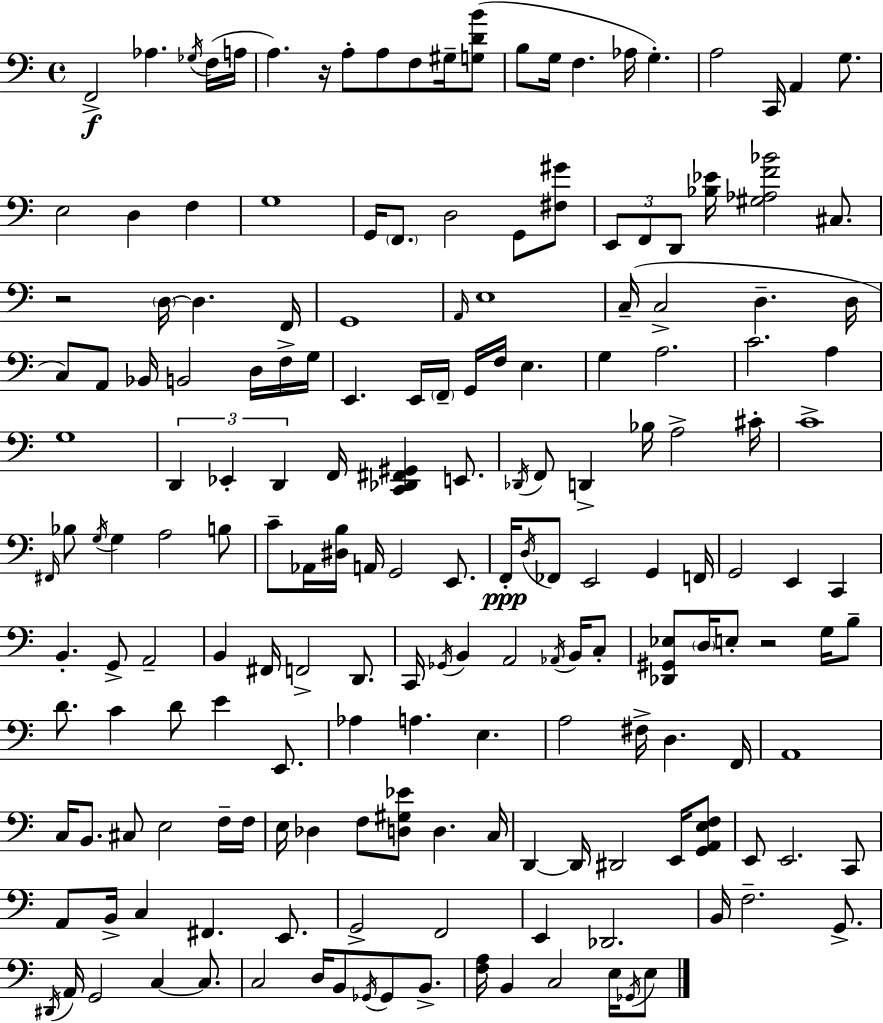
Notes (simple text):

F2/h Ab3/q. {Gb3/s} F3/s A3/s A3/q. R/s A3/e A3/e F3/e G#3/s [G3,D4,B4]/e B3/e G3/s F3/q. Ab3/s G3/q. A3/h C2/s A2/q G3/e. E3/h D3/q F3/q G3/w G2/s F2/e. D3/h G2/e [F#3,G#4]/e 3(E2/e F2/e D2/e) [Bb3,Eb4]/s [G#3,Ab3,F4,Bb4]/h C#3/e. R/h D3/s D3/q. F2/s G2/w {A2/s} E3/w C3/s C3/h D3/q. D3/s C3/e A2/e Bb2/s B2/h D3/s F3/s G3/s E2/q. E2/s F2/s G2/s F3/s E3/q. G3/q A3/h. C4/h. A3/q G3/w 3(D2/q Eb2/q D2/q) F2/s [C2,Db2,F#2,G#2]/q E2/e. {Db2/s} F2/e D2/q Bb3/s A3/h C#4/s C4/w {F#2/s} Bb3/e {G3/s} G3/q A3/h B3/e C4/e Ab2/s [D#3,B3]/s A2/s G2/h E2/e. F2/s {D3/s} Fb2/e E2/h G2/q F2/s G2/h E2/q C2/q B2/q. G2/e A2/h B2/q F#2/s F2/h D2/e. C2/s {Gb2/s} B2/q A2/h {Ab2/s} B2/s C3/e [Db2,G#2,Eb3]/e D3/s E3/e R/h G3/s B3/e D4/e. C4/q D4/e E4/q E2/e. Ab3/q A3/q. E3/q. A3/h F#3/s D3/q. F2/s A2/w C3/s B2/e. C#3/e E3/h F3/s F3/s E3/s Db3/q F3/e [D3,G#3,Eb4]/e D3/q. C3/s D2/q D2/s D#2/h E2/s [G2,A2,E3,F3]/e E2/e E2/h. C2/e A2/e B2/s C3/q F#2/q. E2/e. G2/h F2/h E2/q Db2/h. B2/s F3/h. G2/e. {D#2/s} A2/s G2/h C3/q C3/e. C3/h D3/s B2/e {Gb2/s} Gb2/e B2/e. [F3,A3]/s B2/q C3/h E3/s {Gb2/s} E3/e